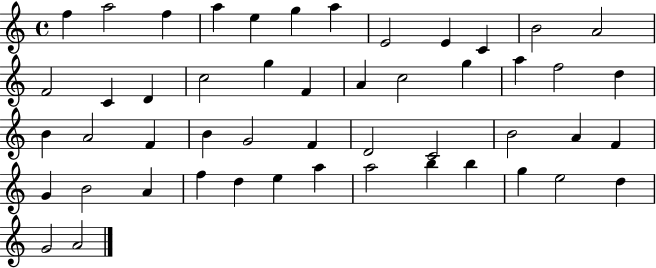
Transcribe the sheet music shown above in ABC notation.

X:1
T:
M:C
L:1/8
K:C
f2 a4 f2 | a2 e2 g2 a2 | E4 E2 C2 | B4 A4 |
F4 C2 D2 | c4 g2 F2 | A2 c4 g2 | a2 f4 d2 |
B2 A4 F2 | B2 G4 F2 | D4 C4 | B4 A2 F2 |
G2 B4 A2 | f2 d2 e2 a2 | a4 b2 b2 | g2 e4 d2 |
G4 A4 |]